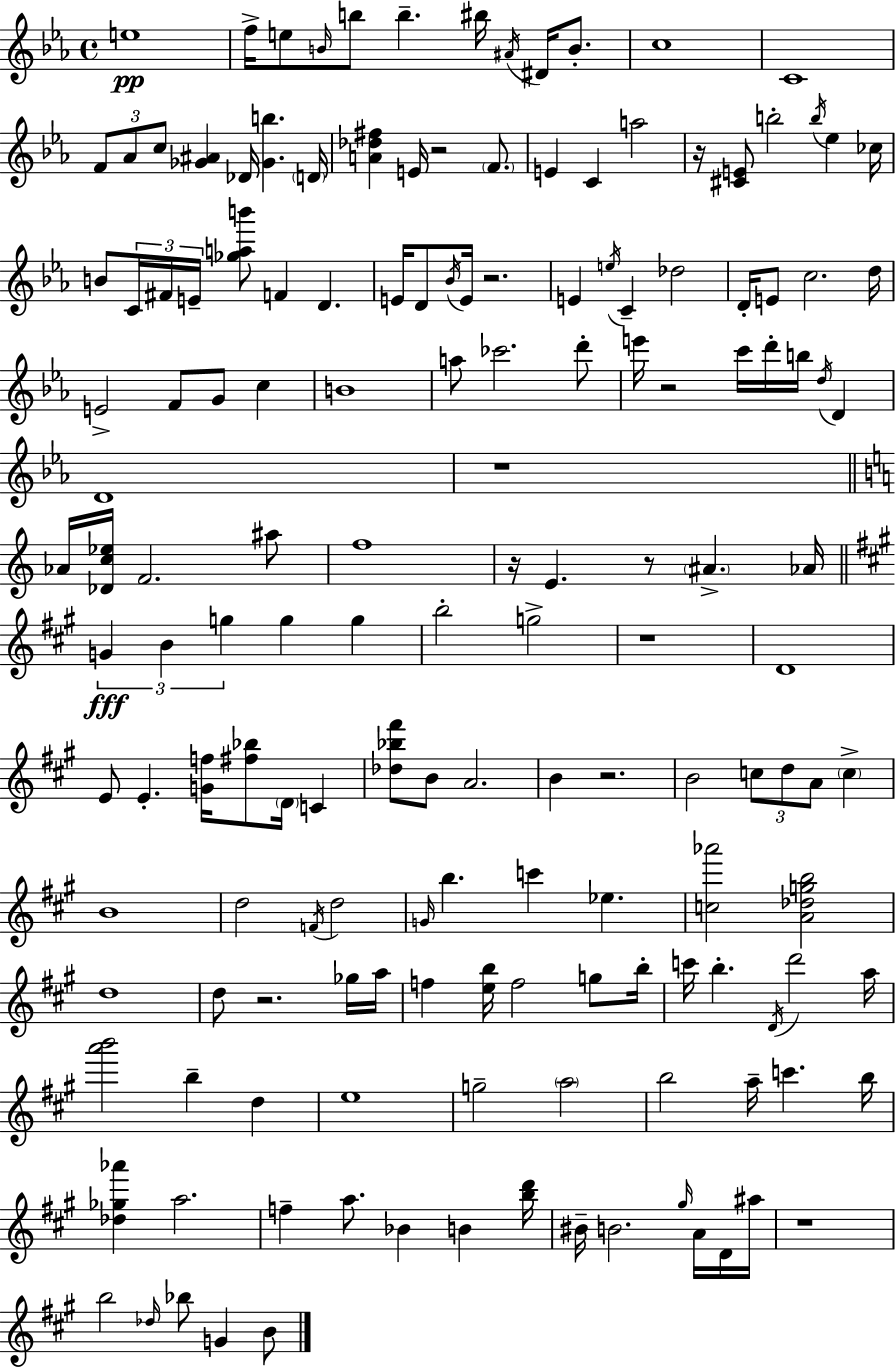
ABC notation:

X:1
T:
M:C
L:1/8
K:Eb
!pp!=e8 | !accent!f/2 =e {=B/2} =b !tenuto!=b3 ^b/2 {/^A/2} ^D/2 .=B3/2 | c8 | C8 |
(3F A c [_G^A]2 _D/2 [_G=b]3 =D/2 | [=A_d^f]2 =E/2 z4 =F3/2 | =E2 C2 =a4 | z/2 [^C=E] .=b4 {/=b/2} _e2 _c/2 |
=B (3C/2 ^F/2 !tenuto!=E/2 [_g=a=b'] =F2 D3 | =E/2 D {/B/2} =E/2 z6 | =E2 {/=e/2} !tenuto!C2 _d4 | .D/2 =E c6 d/2 |
!accent!=E4 F G c2 | =B8 | =a _c'6 .d' | =e'/2 z4 c'/2 .d'/2 =b/2 {/d/2} D2 |
D8 | z8 ||
K:C
_A/2 [_Dc_e]/2 F6 ^a | f8 | z/2 E3 z !accent!^A3 _A/2 ||
K:A
(3!fff!=G2 B2 =g2 =g2 =g2 | .b4 !accent!=g4 | z8 | D8 |
E .E3 [=G=f]/2 [^f_b] D/2 =C2 | [_d_bf'] =B A6 | B2 z6 | B4 (3=c d A !accent!=c2 |
B8 | d4 {/=F/2} d4 | {=G/2} b3 =c'2 _e3 | [=c_a']4 [=A_d=gb]4 |
d8 | d z6 _g/2 a/2 | =f2 [eb]/2 =f4 =g .b/2 | =c'/2 .b3 {/D/2} d'4 a/2 |
[a'b']4 !tenuto!b2 d2 | e8 | !tenuto!=g4 a4 | b4 !tenuto!a/2 =c'3 b/2 |
[_d_g_a']2 =a6 | !tenuto!=f2 a3/2 _B2 =B2 [=bd']/2 | !tenuto!^B/2 =B6 {g/2} A/2 D/2 ^a/2 | z8 |
b4 {_d/2} _b =G2 =B |]